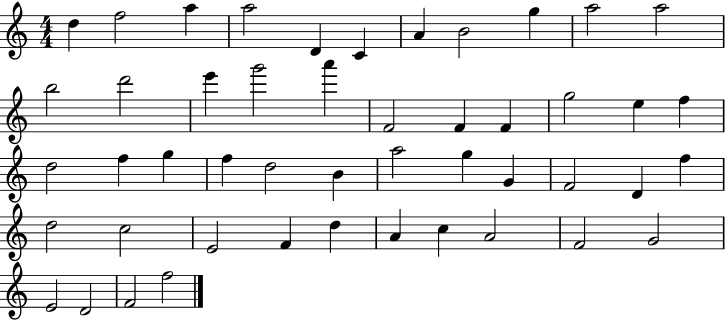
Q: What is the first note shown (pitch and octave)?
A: D5